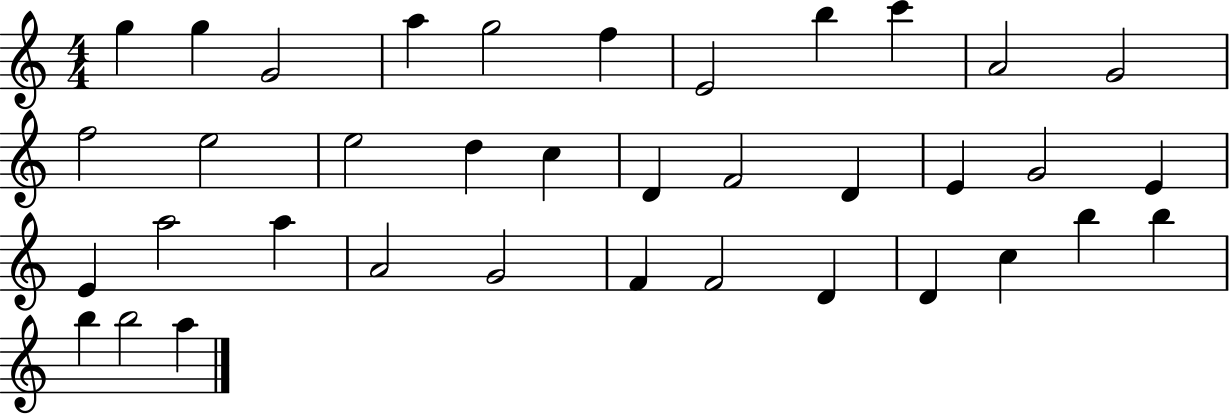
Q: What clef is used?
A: treble